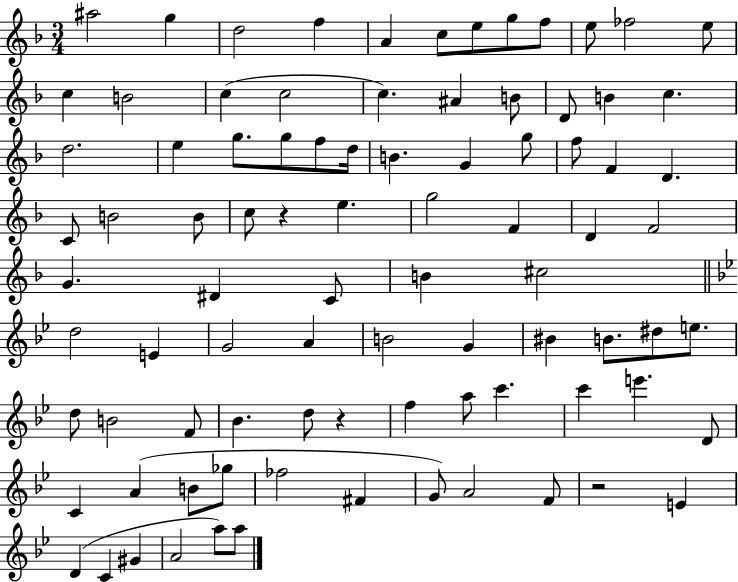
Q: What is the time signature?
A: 3/4